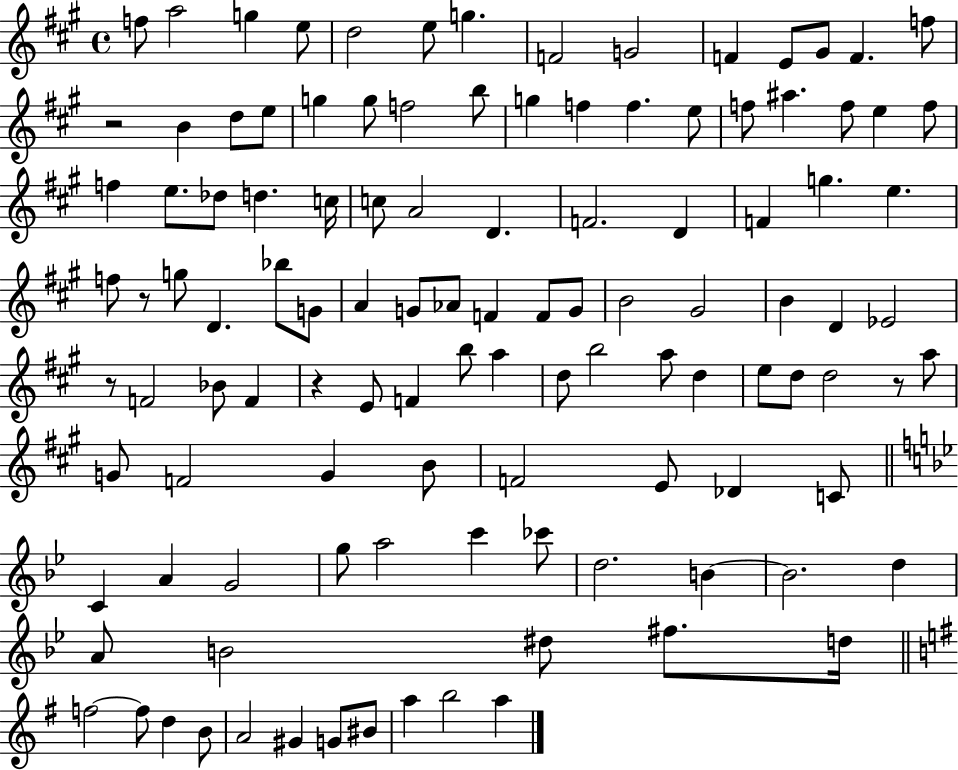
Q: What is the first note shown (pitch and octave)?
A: F5